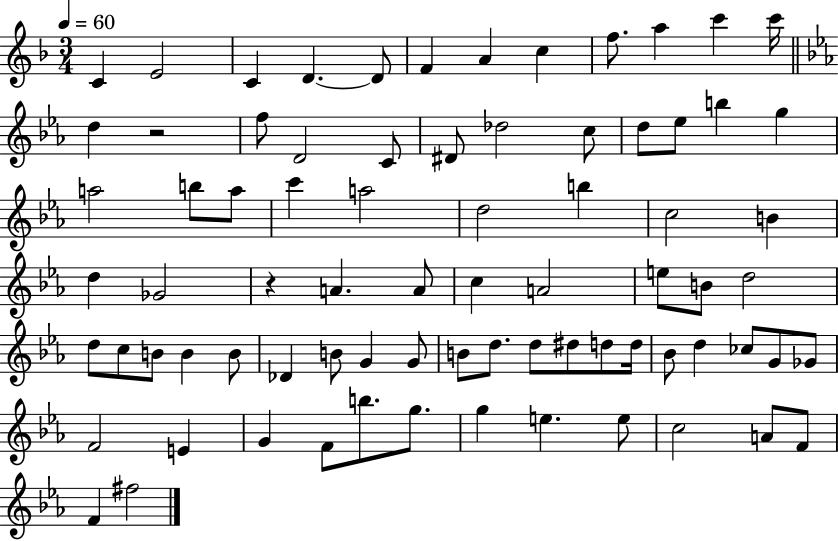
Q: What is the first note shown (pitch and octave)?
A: C4